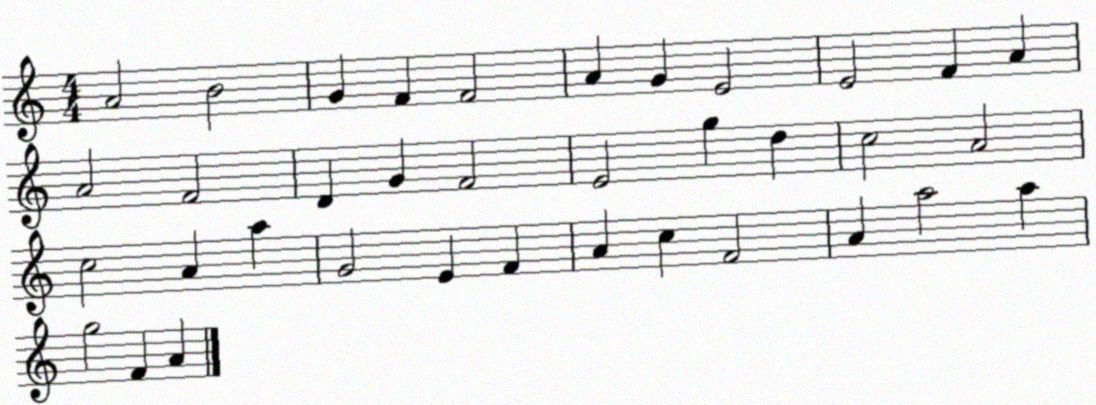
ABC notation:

X:1
T:
M:4/4
L:1/8
K:C
A4 B4 | G2 F2 F4 | A2 G2 E4 | E4 F2 A2 |
A4 F4 | D2 G2 F4 | E4 g2 d2 | c4 A4 |
c4 A2 a2 | G4 E2 F2 | A2 c2 F4 | A2 a4 a2 |
g4 F2 A2 |]